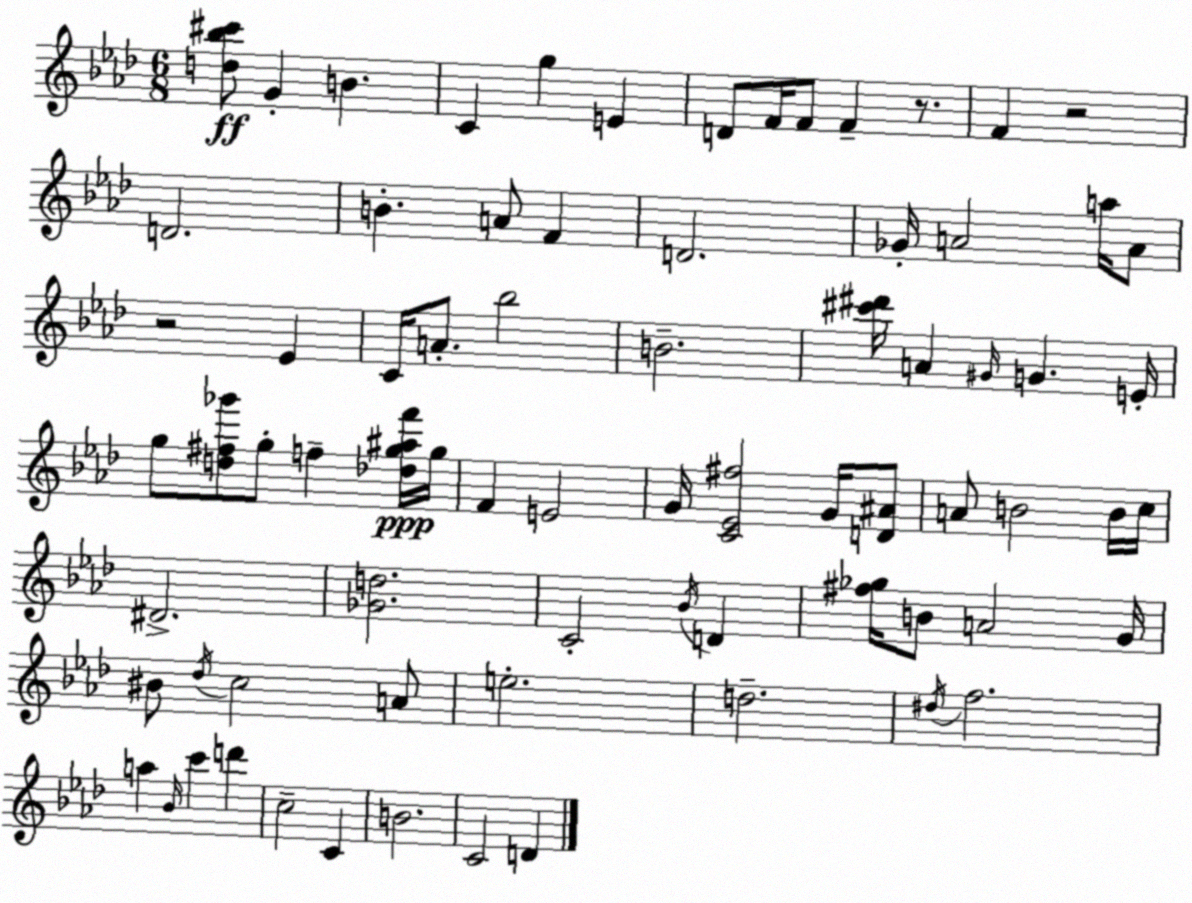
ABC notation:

X:1
T:
M:6/8
L:1/8
K:Fm
!ff![=db^c'] .G2 =B3 | C2 g2 =E2 | =D F/2 F !tenuto!F2 z3/2 | F2 z4 |
=D6 | .=B3 =A F2 | =D6 | ._G/2 =A4 =a/2 =A |
z4 E2 | C/2 .=A3/2 b4 | !tenuto!=B6 | [^c'^d']/2 =A2 {^G/2} =G3 .=E/2 |
g [=d^f_g'] .=g !tenuto!=f2 !ppp![_d=g^a=f']/2 =g/2 | F2 =E4 | G/2 [CE^f]4 G/2 [=D^A] | =A =B4 =B/2 c/2 |
!accent!^D6 | [_G=d]6 | .C4 {/B/2} =D2 | [^f_g]/2 =B =A4 =G/2 |
^B {/d/2} c4 =A | .=e6 | !tenuto!=d6 | {/^d/2} f6 |
=a2 {B/2} c'2 =d'2 | !tenuto!c4 C2 | =B6 | C4 =D2 |]